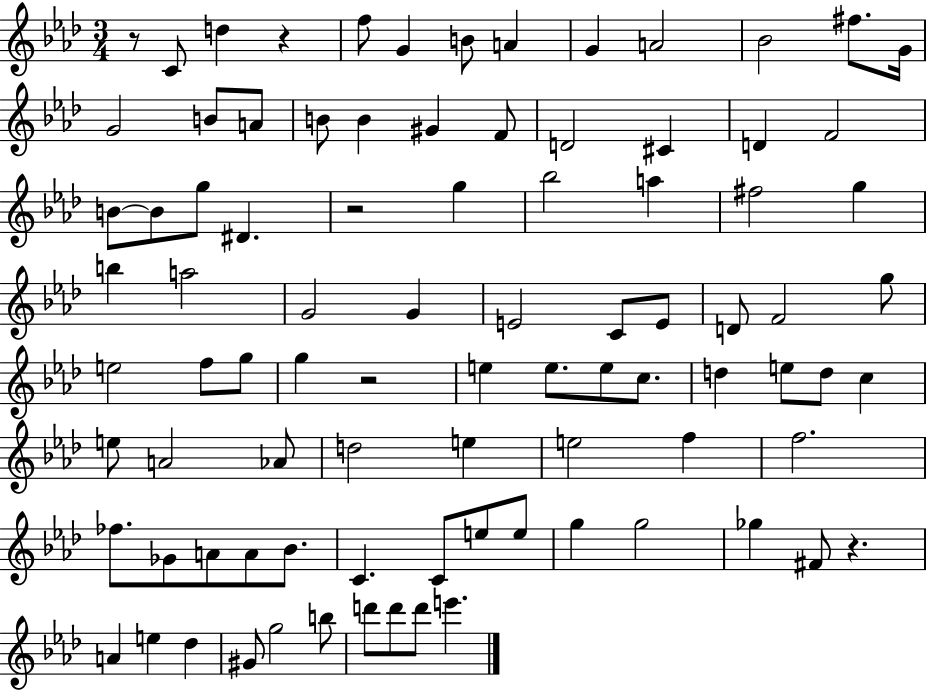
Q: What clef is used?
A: treble